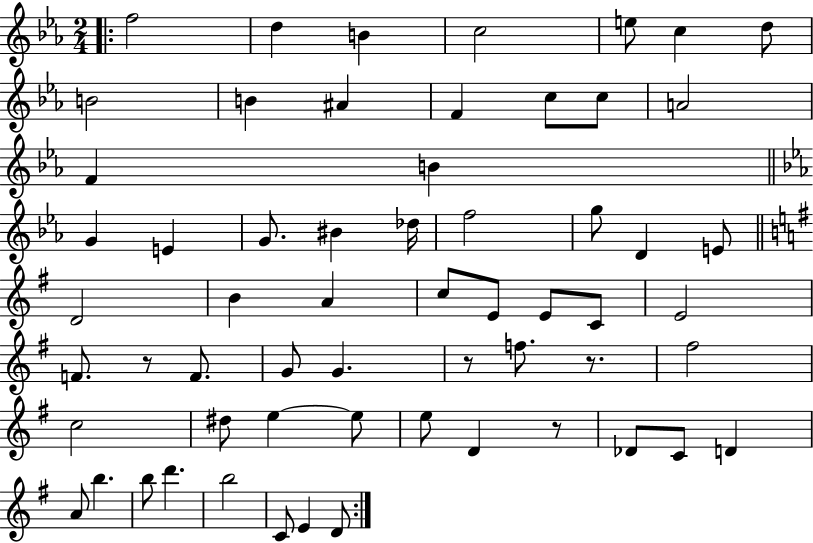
{
  \clef treble
  \numericTimeSignature
  \time 2/4
  \key ees \major
  \repeat volta 2 { \bar ".|:" f''2 | d''4 b'4 | c''2 | e''8 c''4 d''8 | \break b'2 | b'4 ais'4 | f'4 c''8 c''8 | a'2 | \break f'4 b'4 | \bar "||" \break \key c \minor g'4 e'4 | g'8. bis'4 des''16 | f''2 | g''8 d'4 e'8 | \break \bar "||" \break \key g \major d'2 | b'4 a'4 | c''8 e'8 e'8 c'8 | e'2 | \break f'8. r8 f'8. | g'8 g'4. | r8 f''8. r8. | fis''2 | \break c''2 | dis''8 e''4~ e''8 | e''8 d'4 r8 | des'8 c'8 d'4 | \break a'8 b''4. | b''8 d'''4. | b''2 | c'8 e'4 d'8 | \break }
}